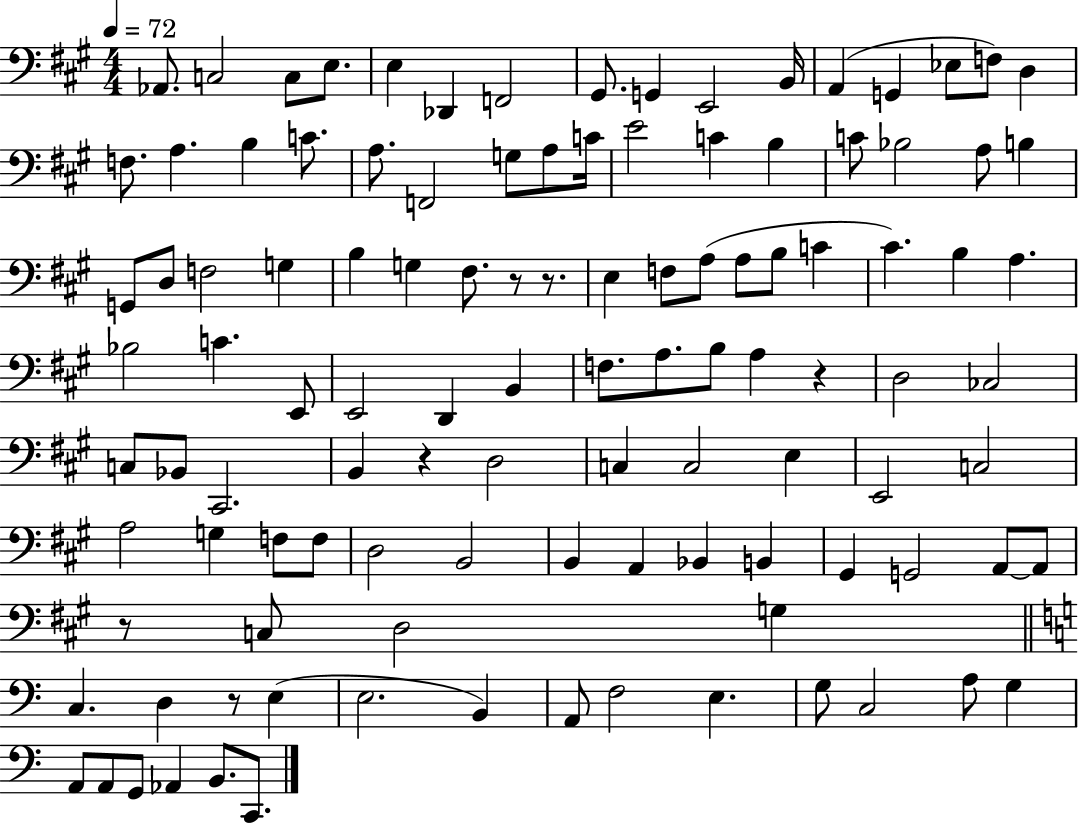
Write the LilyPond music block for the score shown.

{
  \clef bass
  \numericTimeSignature
  \time 4/4
  \key a \major
  \tempo 4 = 72
  aes,8. c2 c8 e8. | e4 des,4 f,2 | gis,8. g,4 e,2 b,16 | a,4( g,4 ees8 f8) d4 | \break f8. a4. b4 c'8. | a8. f,2 g8 a8 c'16 | e'2 c'4 b4 | c'8 bes2 a8 b4 | \break g,8 d8 f2 g4 | b4 g4 fis8. r8 r8. | e4 f8 a8( a8 b8 c'4 | cis'4.) b4 a4. | \break bes2 c'4. e,8 | e,2 d,4 b,4 | f8. a8. b8 a4 r4 | d2 ces2 | \break c8 bes,8 cis,2. | b,4 r4 d2 | c4 c2 e4 | e,2 c2 | \break a2 g4 f8 f8 | d2 b,2 | b,4 a,4 bes,4 b,4 | gis,4 g,2 a,8~ a,8 | \break r8 c8 d2 g4 | \bar "||" \break \key c \major c4. d4 r8 e4( | e2. b,4) | a,8 f2 e4. | g8 c2 a8 g4 | \break a,8 a,8 g,8 aes,4 b,8. c,8. | \bar "|."
}